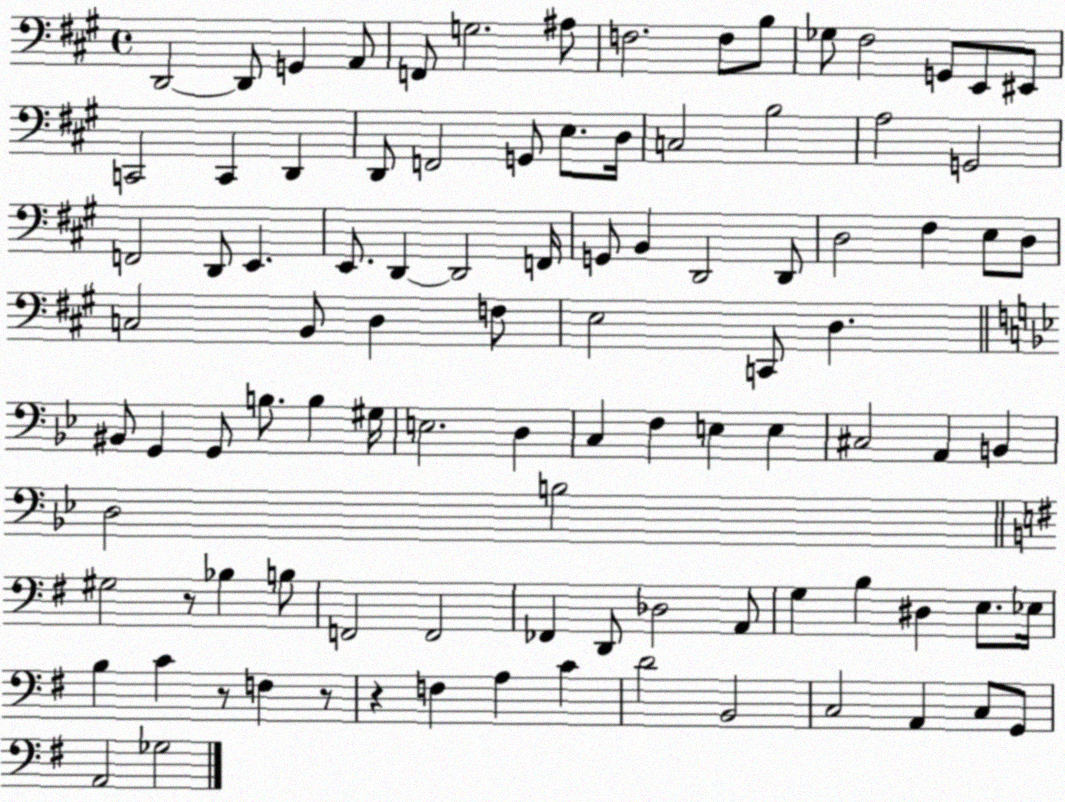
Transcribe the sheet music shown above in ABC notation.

X:1
T:
M:C
L:1/8
K:A clef=bass
D,,4- D,, =G,,2 A,, | =F,, =G,6 ^A, | =F,6 =F, B, | _G, F,4 =G,, E,, ^E,, |
=C,,4 =C,,2 D,,2 | D,, =F,,4 =G,, E,3/2 D,/2 | =C,4 B,4 | A,4 =G,,4 |
=F,,4 D,, E,,3 | E,,3/2 D,,2- D,,4 =F,,/2 | =G,, B,,2 D,,4 D,, | D,4 F,2 E, D, |
=C,4 B,, D,2 =F, | E,4 =C,, D,3 ||
K:Bb clef=bass
^B,, G,,2 G,, =B,3/2 =B,2 ^G,/2 | =E,6 D,2 | C,2 F,2 =E,2 =E,2 | ^C,4 A,,2 =B,,2 |
D,4 =B,4 ||
K:G clef=bass
^G,4 z _B,2 =B, | =F,,4 =F,,4 | _F,,2 D,, _D,4 A,, | G,2 B,2 ^D,2 E,3/2 _E,/2 |
B,2 C2 z =F,2 z | z2 =F,2 A,2 C2 | D4 B,,4 | C,4 A,,2 C, G,, |
A,,4 _G,4 |]